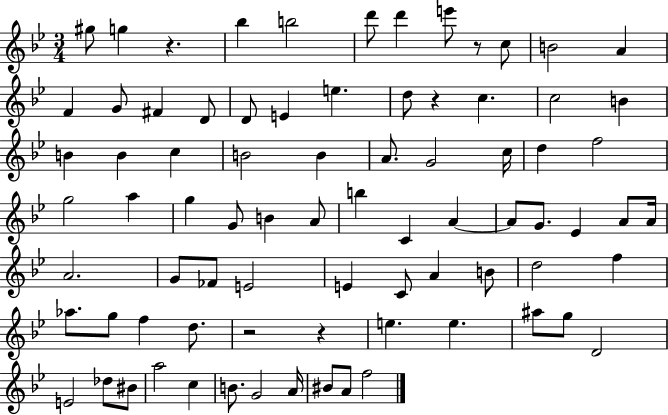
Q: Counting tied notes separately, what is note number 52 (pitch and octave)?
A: A4